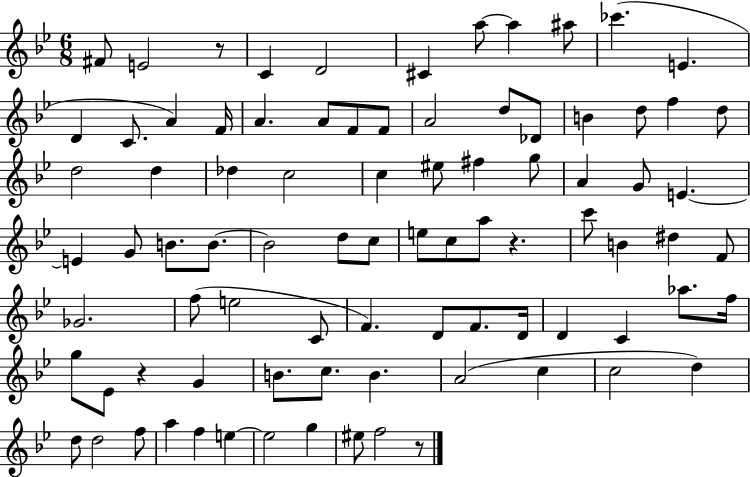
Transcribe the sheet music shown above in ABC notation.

X:1
T:
M:6/8
L:1/8
K:Bb
^F =E4 z | C2 D4 | ^C2 a- a2 ^a | (_c'3 =E3 |
D2 C3/2 A2) F/2 | A3 A F F | A4 d _D | =B2 d f2 d |
d4 d2 | _d2 c4 | c2 ^e ^f2 g | A2 G =E3- |
=E2 G =B3/2 =B3/2- | =B4 d c | =e c a z3 | c' =B2 ^d2 F |
_G6 | (f =e4 C | F3) D F3/2 D/2 | D2 C2 _a3/2 f/2 |
g E z2 G2 | =B3/2 c3/2 =B3 | (A4 c2 | c4 d2) |
d d4 f | a2 f2 =e2- | =e4 g2 | ^e f4 z |]